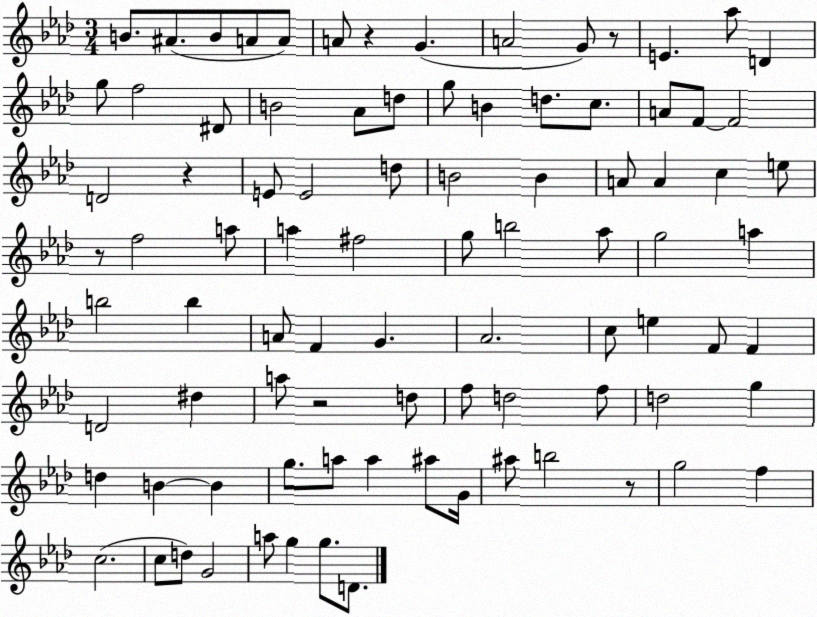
X:1
T:
M:3/4
L:1/8
K:Ab
=B3/2 (^A3/2 =B =A =A) | =A z2 (G3 | =A4 G) z | =E3 a =D2 |
g f4 ^D | =B4 A =d | g =B2 =d3/2 c3/2 | =A F- F4 |
=D4 z2 | =E =E4 =d | =B4 =B2 | =A =A2 c2 =e |
z f4 =a | =a2 ^f4 | g =b4 a | g4 =a2 |
=b4 =b2 | =A F2 G3 | A6 | c =e2 F F2 |
=D4 ^d2 | =a z4 =d | f =d4 f | =d4 g2 |
=d2 =B2- =B2 | g3/2 =a =a2 ^a G/2 | ^a =b4 z | g4 f2 |
(c6 | c =d) G4 | =a g2 g3/2 =D3/2 |]